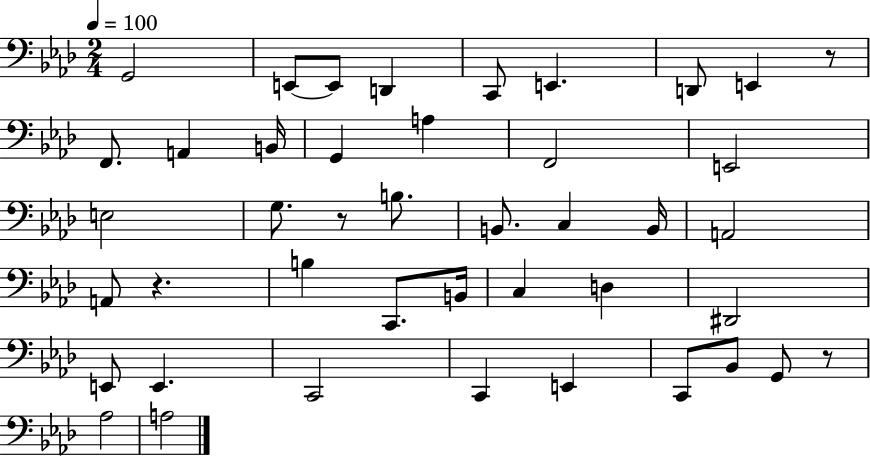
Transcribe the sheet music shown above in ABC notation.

X:1
T:
M:2/4
L:1/8
Q:1/4=100
K:Ab clef=bass
G,,4 | =E,,- =E,, =D,,2 | C,, =E,,3 | =D,, =E,,2 z |
F,,3/2 =A,,2 =B,,/2 | G,,2 =A,2 | F,,4 | =E,,4 |
=E,4 | G,3/2 z =B,3/2 | =B,,3/2 C,2 =B,,/2 | =A,,4 |
=A,, z3 | =B,2 C,,3/2 =B,,/2 | C,2 =D,2 | ^D,,4 |
=E,, =E,,3 | C,,4 | C,,2 =E,,2 | C,, B,, G,, z |
A,4 | =A,4 |]